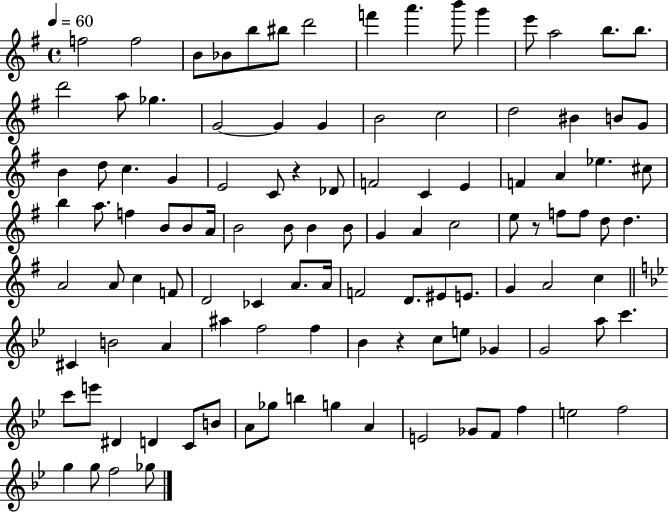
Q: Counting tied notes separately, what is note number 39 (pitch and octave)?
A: A4